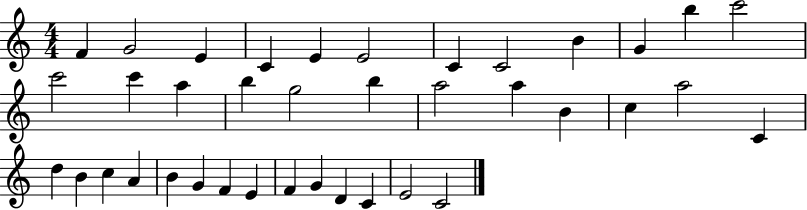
X:1
T:
M:4/4
L:1/8
K:C
F2 G4 E2 | C2 E2 E4 | C2 C4 B2 | G2 b2 c'4 |
c'4 c'2 a2 | b2 g4 b2 | a4 a2 B2 | c2 a4 C2 |
d2 B2 c2 A2 | B2 G2 F2 E2 | F2 G2 D2 C2 | E4 C4 |]